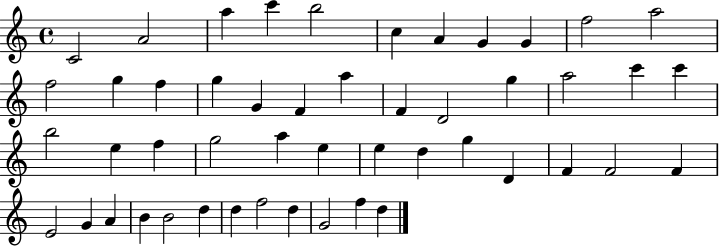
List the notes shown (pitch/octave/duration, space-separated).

C4/h A4/h A5/q C6/q B5/h C5/q A4/q G4/q G4/q F5/h A5/h F5/h G5/q F5/q G5/q G4/q F4/q A5/q F4/q D4/h G5/q A5/h C6/q C6/q B5/h E5/q F5/q G5/h A5/q E5/q E5/q D5/q G5/q D4/q F4/q F4/h F4/q E4/h G4/q A4/q B4/q B4/h D5/q D5/q F5/h D5/q G4/h F5/q D5/q